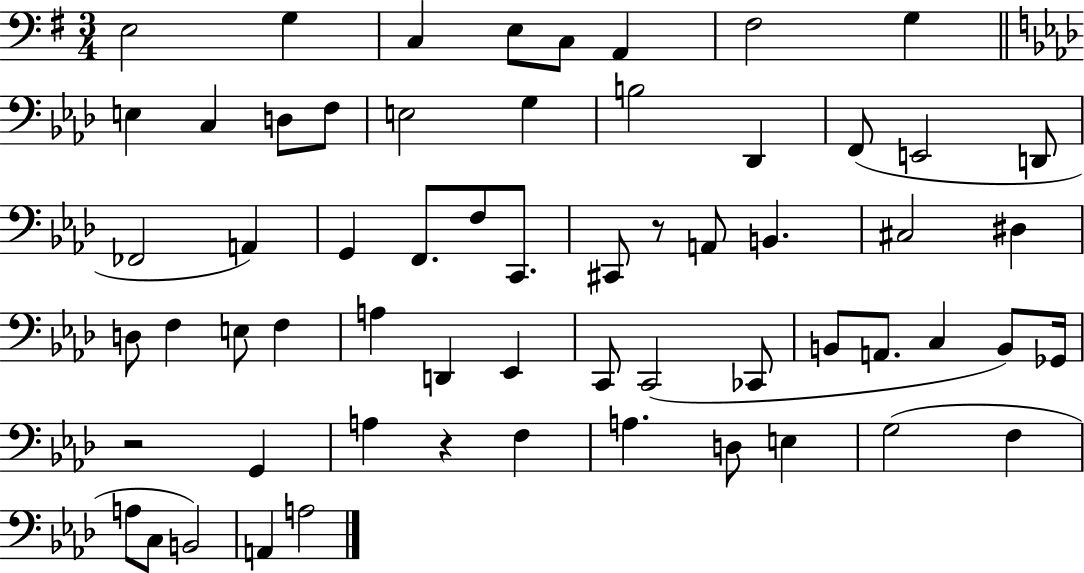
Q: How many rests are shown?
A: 3